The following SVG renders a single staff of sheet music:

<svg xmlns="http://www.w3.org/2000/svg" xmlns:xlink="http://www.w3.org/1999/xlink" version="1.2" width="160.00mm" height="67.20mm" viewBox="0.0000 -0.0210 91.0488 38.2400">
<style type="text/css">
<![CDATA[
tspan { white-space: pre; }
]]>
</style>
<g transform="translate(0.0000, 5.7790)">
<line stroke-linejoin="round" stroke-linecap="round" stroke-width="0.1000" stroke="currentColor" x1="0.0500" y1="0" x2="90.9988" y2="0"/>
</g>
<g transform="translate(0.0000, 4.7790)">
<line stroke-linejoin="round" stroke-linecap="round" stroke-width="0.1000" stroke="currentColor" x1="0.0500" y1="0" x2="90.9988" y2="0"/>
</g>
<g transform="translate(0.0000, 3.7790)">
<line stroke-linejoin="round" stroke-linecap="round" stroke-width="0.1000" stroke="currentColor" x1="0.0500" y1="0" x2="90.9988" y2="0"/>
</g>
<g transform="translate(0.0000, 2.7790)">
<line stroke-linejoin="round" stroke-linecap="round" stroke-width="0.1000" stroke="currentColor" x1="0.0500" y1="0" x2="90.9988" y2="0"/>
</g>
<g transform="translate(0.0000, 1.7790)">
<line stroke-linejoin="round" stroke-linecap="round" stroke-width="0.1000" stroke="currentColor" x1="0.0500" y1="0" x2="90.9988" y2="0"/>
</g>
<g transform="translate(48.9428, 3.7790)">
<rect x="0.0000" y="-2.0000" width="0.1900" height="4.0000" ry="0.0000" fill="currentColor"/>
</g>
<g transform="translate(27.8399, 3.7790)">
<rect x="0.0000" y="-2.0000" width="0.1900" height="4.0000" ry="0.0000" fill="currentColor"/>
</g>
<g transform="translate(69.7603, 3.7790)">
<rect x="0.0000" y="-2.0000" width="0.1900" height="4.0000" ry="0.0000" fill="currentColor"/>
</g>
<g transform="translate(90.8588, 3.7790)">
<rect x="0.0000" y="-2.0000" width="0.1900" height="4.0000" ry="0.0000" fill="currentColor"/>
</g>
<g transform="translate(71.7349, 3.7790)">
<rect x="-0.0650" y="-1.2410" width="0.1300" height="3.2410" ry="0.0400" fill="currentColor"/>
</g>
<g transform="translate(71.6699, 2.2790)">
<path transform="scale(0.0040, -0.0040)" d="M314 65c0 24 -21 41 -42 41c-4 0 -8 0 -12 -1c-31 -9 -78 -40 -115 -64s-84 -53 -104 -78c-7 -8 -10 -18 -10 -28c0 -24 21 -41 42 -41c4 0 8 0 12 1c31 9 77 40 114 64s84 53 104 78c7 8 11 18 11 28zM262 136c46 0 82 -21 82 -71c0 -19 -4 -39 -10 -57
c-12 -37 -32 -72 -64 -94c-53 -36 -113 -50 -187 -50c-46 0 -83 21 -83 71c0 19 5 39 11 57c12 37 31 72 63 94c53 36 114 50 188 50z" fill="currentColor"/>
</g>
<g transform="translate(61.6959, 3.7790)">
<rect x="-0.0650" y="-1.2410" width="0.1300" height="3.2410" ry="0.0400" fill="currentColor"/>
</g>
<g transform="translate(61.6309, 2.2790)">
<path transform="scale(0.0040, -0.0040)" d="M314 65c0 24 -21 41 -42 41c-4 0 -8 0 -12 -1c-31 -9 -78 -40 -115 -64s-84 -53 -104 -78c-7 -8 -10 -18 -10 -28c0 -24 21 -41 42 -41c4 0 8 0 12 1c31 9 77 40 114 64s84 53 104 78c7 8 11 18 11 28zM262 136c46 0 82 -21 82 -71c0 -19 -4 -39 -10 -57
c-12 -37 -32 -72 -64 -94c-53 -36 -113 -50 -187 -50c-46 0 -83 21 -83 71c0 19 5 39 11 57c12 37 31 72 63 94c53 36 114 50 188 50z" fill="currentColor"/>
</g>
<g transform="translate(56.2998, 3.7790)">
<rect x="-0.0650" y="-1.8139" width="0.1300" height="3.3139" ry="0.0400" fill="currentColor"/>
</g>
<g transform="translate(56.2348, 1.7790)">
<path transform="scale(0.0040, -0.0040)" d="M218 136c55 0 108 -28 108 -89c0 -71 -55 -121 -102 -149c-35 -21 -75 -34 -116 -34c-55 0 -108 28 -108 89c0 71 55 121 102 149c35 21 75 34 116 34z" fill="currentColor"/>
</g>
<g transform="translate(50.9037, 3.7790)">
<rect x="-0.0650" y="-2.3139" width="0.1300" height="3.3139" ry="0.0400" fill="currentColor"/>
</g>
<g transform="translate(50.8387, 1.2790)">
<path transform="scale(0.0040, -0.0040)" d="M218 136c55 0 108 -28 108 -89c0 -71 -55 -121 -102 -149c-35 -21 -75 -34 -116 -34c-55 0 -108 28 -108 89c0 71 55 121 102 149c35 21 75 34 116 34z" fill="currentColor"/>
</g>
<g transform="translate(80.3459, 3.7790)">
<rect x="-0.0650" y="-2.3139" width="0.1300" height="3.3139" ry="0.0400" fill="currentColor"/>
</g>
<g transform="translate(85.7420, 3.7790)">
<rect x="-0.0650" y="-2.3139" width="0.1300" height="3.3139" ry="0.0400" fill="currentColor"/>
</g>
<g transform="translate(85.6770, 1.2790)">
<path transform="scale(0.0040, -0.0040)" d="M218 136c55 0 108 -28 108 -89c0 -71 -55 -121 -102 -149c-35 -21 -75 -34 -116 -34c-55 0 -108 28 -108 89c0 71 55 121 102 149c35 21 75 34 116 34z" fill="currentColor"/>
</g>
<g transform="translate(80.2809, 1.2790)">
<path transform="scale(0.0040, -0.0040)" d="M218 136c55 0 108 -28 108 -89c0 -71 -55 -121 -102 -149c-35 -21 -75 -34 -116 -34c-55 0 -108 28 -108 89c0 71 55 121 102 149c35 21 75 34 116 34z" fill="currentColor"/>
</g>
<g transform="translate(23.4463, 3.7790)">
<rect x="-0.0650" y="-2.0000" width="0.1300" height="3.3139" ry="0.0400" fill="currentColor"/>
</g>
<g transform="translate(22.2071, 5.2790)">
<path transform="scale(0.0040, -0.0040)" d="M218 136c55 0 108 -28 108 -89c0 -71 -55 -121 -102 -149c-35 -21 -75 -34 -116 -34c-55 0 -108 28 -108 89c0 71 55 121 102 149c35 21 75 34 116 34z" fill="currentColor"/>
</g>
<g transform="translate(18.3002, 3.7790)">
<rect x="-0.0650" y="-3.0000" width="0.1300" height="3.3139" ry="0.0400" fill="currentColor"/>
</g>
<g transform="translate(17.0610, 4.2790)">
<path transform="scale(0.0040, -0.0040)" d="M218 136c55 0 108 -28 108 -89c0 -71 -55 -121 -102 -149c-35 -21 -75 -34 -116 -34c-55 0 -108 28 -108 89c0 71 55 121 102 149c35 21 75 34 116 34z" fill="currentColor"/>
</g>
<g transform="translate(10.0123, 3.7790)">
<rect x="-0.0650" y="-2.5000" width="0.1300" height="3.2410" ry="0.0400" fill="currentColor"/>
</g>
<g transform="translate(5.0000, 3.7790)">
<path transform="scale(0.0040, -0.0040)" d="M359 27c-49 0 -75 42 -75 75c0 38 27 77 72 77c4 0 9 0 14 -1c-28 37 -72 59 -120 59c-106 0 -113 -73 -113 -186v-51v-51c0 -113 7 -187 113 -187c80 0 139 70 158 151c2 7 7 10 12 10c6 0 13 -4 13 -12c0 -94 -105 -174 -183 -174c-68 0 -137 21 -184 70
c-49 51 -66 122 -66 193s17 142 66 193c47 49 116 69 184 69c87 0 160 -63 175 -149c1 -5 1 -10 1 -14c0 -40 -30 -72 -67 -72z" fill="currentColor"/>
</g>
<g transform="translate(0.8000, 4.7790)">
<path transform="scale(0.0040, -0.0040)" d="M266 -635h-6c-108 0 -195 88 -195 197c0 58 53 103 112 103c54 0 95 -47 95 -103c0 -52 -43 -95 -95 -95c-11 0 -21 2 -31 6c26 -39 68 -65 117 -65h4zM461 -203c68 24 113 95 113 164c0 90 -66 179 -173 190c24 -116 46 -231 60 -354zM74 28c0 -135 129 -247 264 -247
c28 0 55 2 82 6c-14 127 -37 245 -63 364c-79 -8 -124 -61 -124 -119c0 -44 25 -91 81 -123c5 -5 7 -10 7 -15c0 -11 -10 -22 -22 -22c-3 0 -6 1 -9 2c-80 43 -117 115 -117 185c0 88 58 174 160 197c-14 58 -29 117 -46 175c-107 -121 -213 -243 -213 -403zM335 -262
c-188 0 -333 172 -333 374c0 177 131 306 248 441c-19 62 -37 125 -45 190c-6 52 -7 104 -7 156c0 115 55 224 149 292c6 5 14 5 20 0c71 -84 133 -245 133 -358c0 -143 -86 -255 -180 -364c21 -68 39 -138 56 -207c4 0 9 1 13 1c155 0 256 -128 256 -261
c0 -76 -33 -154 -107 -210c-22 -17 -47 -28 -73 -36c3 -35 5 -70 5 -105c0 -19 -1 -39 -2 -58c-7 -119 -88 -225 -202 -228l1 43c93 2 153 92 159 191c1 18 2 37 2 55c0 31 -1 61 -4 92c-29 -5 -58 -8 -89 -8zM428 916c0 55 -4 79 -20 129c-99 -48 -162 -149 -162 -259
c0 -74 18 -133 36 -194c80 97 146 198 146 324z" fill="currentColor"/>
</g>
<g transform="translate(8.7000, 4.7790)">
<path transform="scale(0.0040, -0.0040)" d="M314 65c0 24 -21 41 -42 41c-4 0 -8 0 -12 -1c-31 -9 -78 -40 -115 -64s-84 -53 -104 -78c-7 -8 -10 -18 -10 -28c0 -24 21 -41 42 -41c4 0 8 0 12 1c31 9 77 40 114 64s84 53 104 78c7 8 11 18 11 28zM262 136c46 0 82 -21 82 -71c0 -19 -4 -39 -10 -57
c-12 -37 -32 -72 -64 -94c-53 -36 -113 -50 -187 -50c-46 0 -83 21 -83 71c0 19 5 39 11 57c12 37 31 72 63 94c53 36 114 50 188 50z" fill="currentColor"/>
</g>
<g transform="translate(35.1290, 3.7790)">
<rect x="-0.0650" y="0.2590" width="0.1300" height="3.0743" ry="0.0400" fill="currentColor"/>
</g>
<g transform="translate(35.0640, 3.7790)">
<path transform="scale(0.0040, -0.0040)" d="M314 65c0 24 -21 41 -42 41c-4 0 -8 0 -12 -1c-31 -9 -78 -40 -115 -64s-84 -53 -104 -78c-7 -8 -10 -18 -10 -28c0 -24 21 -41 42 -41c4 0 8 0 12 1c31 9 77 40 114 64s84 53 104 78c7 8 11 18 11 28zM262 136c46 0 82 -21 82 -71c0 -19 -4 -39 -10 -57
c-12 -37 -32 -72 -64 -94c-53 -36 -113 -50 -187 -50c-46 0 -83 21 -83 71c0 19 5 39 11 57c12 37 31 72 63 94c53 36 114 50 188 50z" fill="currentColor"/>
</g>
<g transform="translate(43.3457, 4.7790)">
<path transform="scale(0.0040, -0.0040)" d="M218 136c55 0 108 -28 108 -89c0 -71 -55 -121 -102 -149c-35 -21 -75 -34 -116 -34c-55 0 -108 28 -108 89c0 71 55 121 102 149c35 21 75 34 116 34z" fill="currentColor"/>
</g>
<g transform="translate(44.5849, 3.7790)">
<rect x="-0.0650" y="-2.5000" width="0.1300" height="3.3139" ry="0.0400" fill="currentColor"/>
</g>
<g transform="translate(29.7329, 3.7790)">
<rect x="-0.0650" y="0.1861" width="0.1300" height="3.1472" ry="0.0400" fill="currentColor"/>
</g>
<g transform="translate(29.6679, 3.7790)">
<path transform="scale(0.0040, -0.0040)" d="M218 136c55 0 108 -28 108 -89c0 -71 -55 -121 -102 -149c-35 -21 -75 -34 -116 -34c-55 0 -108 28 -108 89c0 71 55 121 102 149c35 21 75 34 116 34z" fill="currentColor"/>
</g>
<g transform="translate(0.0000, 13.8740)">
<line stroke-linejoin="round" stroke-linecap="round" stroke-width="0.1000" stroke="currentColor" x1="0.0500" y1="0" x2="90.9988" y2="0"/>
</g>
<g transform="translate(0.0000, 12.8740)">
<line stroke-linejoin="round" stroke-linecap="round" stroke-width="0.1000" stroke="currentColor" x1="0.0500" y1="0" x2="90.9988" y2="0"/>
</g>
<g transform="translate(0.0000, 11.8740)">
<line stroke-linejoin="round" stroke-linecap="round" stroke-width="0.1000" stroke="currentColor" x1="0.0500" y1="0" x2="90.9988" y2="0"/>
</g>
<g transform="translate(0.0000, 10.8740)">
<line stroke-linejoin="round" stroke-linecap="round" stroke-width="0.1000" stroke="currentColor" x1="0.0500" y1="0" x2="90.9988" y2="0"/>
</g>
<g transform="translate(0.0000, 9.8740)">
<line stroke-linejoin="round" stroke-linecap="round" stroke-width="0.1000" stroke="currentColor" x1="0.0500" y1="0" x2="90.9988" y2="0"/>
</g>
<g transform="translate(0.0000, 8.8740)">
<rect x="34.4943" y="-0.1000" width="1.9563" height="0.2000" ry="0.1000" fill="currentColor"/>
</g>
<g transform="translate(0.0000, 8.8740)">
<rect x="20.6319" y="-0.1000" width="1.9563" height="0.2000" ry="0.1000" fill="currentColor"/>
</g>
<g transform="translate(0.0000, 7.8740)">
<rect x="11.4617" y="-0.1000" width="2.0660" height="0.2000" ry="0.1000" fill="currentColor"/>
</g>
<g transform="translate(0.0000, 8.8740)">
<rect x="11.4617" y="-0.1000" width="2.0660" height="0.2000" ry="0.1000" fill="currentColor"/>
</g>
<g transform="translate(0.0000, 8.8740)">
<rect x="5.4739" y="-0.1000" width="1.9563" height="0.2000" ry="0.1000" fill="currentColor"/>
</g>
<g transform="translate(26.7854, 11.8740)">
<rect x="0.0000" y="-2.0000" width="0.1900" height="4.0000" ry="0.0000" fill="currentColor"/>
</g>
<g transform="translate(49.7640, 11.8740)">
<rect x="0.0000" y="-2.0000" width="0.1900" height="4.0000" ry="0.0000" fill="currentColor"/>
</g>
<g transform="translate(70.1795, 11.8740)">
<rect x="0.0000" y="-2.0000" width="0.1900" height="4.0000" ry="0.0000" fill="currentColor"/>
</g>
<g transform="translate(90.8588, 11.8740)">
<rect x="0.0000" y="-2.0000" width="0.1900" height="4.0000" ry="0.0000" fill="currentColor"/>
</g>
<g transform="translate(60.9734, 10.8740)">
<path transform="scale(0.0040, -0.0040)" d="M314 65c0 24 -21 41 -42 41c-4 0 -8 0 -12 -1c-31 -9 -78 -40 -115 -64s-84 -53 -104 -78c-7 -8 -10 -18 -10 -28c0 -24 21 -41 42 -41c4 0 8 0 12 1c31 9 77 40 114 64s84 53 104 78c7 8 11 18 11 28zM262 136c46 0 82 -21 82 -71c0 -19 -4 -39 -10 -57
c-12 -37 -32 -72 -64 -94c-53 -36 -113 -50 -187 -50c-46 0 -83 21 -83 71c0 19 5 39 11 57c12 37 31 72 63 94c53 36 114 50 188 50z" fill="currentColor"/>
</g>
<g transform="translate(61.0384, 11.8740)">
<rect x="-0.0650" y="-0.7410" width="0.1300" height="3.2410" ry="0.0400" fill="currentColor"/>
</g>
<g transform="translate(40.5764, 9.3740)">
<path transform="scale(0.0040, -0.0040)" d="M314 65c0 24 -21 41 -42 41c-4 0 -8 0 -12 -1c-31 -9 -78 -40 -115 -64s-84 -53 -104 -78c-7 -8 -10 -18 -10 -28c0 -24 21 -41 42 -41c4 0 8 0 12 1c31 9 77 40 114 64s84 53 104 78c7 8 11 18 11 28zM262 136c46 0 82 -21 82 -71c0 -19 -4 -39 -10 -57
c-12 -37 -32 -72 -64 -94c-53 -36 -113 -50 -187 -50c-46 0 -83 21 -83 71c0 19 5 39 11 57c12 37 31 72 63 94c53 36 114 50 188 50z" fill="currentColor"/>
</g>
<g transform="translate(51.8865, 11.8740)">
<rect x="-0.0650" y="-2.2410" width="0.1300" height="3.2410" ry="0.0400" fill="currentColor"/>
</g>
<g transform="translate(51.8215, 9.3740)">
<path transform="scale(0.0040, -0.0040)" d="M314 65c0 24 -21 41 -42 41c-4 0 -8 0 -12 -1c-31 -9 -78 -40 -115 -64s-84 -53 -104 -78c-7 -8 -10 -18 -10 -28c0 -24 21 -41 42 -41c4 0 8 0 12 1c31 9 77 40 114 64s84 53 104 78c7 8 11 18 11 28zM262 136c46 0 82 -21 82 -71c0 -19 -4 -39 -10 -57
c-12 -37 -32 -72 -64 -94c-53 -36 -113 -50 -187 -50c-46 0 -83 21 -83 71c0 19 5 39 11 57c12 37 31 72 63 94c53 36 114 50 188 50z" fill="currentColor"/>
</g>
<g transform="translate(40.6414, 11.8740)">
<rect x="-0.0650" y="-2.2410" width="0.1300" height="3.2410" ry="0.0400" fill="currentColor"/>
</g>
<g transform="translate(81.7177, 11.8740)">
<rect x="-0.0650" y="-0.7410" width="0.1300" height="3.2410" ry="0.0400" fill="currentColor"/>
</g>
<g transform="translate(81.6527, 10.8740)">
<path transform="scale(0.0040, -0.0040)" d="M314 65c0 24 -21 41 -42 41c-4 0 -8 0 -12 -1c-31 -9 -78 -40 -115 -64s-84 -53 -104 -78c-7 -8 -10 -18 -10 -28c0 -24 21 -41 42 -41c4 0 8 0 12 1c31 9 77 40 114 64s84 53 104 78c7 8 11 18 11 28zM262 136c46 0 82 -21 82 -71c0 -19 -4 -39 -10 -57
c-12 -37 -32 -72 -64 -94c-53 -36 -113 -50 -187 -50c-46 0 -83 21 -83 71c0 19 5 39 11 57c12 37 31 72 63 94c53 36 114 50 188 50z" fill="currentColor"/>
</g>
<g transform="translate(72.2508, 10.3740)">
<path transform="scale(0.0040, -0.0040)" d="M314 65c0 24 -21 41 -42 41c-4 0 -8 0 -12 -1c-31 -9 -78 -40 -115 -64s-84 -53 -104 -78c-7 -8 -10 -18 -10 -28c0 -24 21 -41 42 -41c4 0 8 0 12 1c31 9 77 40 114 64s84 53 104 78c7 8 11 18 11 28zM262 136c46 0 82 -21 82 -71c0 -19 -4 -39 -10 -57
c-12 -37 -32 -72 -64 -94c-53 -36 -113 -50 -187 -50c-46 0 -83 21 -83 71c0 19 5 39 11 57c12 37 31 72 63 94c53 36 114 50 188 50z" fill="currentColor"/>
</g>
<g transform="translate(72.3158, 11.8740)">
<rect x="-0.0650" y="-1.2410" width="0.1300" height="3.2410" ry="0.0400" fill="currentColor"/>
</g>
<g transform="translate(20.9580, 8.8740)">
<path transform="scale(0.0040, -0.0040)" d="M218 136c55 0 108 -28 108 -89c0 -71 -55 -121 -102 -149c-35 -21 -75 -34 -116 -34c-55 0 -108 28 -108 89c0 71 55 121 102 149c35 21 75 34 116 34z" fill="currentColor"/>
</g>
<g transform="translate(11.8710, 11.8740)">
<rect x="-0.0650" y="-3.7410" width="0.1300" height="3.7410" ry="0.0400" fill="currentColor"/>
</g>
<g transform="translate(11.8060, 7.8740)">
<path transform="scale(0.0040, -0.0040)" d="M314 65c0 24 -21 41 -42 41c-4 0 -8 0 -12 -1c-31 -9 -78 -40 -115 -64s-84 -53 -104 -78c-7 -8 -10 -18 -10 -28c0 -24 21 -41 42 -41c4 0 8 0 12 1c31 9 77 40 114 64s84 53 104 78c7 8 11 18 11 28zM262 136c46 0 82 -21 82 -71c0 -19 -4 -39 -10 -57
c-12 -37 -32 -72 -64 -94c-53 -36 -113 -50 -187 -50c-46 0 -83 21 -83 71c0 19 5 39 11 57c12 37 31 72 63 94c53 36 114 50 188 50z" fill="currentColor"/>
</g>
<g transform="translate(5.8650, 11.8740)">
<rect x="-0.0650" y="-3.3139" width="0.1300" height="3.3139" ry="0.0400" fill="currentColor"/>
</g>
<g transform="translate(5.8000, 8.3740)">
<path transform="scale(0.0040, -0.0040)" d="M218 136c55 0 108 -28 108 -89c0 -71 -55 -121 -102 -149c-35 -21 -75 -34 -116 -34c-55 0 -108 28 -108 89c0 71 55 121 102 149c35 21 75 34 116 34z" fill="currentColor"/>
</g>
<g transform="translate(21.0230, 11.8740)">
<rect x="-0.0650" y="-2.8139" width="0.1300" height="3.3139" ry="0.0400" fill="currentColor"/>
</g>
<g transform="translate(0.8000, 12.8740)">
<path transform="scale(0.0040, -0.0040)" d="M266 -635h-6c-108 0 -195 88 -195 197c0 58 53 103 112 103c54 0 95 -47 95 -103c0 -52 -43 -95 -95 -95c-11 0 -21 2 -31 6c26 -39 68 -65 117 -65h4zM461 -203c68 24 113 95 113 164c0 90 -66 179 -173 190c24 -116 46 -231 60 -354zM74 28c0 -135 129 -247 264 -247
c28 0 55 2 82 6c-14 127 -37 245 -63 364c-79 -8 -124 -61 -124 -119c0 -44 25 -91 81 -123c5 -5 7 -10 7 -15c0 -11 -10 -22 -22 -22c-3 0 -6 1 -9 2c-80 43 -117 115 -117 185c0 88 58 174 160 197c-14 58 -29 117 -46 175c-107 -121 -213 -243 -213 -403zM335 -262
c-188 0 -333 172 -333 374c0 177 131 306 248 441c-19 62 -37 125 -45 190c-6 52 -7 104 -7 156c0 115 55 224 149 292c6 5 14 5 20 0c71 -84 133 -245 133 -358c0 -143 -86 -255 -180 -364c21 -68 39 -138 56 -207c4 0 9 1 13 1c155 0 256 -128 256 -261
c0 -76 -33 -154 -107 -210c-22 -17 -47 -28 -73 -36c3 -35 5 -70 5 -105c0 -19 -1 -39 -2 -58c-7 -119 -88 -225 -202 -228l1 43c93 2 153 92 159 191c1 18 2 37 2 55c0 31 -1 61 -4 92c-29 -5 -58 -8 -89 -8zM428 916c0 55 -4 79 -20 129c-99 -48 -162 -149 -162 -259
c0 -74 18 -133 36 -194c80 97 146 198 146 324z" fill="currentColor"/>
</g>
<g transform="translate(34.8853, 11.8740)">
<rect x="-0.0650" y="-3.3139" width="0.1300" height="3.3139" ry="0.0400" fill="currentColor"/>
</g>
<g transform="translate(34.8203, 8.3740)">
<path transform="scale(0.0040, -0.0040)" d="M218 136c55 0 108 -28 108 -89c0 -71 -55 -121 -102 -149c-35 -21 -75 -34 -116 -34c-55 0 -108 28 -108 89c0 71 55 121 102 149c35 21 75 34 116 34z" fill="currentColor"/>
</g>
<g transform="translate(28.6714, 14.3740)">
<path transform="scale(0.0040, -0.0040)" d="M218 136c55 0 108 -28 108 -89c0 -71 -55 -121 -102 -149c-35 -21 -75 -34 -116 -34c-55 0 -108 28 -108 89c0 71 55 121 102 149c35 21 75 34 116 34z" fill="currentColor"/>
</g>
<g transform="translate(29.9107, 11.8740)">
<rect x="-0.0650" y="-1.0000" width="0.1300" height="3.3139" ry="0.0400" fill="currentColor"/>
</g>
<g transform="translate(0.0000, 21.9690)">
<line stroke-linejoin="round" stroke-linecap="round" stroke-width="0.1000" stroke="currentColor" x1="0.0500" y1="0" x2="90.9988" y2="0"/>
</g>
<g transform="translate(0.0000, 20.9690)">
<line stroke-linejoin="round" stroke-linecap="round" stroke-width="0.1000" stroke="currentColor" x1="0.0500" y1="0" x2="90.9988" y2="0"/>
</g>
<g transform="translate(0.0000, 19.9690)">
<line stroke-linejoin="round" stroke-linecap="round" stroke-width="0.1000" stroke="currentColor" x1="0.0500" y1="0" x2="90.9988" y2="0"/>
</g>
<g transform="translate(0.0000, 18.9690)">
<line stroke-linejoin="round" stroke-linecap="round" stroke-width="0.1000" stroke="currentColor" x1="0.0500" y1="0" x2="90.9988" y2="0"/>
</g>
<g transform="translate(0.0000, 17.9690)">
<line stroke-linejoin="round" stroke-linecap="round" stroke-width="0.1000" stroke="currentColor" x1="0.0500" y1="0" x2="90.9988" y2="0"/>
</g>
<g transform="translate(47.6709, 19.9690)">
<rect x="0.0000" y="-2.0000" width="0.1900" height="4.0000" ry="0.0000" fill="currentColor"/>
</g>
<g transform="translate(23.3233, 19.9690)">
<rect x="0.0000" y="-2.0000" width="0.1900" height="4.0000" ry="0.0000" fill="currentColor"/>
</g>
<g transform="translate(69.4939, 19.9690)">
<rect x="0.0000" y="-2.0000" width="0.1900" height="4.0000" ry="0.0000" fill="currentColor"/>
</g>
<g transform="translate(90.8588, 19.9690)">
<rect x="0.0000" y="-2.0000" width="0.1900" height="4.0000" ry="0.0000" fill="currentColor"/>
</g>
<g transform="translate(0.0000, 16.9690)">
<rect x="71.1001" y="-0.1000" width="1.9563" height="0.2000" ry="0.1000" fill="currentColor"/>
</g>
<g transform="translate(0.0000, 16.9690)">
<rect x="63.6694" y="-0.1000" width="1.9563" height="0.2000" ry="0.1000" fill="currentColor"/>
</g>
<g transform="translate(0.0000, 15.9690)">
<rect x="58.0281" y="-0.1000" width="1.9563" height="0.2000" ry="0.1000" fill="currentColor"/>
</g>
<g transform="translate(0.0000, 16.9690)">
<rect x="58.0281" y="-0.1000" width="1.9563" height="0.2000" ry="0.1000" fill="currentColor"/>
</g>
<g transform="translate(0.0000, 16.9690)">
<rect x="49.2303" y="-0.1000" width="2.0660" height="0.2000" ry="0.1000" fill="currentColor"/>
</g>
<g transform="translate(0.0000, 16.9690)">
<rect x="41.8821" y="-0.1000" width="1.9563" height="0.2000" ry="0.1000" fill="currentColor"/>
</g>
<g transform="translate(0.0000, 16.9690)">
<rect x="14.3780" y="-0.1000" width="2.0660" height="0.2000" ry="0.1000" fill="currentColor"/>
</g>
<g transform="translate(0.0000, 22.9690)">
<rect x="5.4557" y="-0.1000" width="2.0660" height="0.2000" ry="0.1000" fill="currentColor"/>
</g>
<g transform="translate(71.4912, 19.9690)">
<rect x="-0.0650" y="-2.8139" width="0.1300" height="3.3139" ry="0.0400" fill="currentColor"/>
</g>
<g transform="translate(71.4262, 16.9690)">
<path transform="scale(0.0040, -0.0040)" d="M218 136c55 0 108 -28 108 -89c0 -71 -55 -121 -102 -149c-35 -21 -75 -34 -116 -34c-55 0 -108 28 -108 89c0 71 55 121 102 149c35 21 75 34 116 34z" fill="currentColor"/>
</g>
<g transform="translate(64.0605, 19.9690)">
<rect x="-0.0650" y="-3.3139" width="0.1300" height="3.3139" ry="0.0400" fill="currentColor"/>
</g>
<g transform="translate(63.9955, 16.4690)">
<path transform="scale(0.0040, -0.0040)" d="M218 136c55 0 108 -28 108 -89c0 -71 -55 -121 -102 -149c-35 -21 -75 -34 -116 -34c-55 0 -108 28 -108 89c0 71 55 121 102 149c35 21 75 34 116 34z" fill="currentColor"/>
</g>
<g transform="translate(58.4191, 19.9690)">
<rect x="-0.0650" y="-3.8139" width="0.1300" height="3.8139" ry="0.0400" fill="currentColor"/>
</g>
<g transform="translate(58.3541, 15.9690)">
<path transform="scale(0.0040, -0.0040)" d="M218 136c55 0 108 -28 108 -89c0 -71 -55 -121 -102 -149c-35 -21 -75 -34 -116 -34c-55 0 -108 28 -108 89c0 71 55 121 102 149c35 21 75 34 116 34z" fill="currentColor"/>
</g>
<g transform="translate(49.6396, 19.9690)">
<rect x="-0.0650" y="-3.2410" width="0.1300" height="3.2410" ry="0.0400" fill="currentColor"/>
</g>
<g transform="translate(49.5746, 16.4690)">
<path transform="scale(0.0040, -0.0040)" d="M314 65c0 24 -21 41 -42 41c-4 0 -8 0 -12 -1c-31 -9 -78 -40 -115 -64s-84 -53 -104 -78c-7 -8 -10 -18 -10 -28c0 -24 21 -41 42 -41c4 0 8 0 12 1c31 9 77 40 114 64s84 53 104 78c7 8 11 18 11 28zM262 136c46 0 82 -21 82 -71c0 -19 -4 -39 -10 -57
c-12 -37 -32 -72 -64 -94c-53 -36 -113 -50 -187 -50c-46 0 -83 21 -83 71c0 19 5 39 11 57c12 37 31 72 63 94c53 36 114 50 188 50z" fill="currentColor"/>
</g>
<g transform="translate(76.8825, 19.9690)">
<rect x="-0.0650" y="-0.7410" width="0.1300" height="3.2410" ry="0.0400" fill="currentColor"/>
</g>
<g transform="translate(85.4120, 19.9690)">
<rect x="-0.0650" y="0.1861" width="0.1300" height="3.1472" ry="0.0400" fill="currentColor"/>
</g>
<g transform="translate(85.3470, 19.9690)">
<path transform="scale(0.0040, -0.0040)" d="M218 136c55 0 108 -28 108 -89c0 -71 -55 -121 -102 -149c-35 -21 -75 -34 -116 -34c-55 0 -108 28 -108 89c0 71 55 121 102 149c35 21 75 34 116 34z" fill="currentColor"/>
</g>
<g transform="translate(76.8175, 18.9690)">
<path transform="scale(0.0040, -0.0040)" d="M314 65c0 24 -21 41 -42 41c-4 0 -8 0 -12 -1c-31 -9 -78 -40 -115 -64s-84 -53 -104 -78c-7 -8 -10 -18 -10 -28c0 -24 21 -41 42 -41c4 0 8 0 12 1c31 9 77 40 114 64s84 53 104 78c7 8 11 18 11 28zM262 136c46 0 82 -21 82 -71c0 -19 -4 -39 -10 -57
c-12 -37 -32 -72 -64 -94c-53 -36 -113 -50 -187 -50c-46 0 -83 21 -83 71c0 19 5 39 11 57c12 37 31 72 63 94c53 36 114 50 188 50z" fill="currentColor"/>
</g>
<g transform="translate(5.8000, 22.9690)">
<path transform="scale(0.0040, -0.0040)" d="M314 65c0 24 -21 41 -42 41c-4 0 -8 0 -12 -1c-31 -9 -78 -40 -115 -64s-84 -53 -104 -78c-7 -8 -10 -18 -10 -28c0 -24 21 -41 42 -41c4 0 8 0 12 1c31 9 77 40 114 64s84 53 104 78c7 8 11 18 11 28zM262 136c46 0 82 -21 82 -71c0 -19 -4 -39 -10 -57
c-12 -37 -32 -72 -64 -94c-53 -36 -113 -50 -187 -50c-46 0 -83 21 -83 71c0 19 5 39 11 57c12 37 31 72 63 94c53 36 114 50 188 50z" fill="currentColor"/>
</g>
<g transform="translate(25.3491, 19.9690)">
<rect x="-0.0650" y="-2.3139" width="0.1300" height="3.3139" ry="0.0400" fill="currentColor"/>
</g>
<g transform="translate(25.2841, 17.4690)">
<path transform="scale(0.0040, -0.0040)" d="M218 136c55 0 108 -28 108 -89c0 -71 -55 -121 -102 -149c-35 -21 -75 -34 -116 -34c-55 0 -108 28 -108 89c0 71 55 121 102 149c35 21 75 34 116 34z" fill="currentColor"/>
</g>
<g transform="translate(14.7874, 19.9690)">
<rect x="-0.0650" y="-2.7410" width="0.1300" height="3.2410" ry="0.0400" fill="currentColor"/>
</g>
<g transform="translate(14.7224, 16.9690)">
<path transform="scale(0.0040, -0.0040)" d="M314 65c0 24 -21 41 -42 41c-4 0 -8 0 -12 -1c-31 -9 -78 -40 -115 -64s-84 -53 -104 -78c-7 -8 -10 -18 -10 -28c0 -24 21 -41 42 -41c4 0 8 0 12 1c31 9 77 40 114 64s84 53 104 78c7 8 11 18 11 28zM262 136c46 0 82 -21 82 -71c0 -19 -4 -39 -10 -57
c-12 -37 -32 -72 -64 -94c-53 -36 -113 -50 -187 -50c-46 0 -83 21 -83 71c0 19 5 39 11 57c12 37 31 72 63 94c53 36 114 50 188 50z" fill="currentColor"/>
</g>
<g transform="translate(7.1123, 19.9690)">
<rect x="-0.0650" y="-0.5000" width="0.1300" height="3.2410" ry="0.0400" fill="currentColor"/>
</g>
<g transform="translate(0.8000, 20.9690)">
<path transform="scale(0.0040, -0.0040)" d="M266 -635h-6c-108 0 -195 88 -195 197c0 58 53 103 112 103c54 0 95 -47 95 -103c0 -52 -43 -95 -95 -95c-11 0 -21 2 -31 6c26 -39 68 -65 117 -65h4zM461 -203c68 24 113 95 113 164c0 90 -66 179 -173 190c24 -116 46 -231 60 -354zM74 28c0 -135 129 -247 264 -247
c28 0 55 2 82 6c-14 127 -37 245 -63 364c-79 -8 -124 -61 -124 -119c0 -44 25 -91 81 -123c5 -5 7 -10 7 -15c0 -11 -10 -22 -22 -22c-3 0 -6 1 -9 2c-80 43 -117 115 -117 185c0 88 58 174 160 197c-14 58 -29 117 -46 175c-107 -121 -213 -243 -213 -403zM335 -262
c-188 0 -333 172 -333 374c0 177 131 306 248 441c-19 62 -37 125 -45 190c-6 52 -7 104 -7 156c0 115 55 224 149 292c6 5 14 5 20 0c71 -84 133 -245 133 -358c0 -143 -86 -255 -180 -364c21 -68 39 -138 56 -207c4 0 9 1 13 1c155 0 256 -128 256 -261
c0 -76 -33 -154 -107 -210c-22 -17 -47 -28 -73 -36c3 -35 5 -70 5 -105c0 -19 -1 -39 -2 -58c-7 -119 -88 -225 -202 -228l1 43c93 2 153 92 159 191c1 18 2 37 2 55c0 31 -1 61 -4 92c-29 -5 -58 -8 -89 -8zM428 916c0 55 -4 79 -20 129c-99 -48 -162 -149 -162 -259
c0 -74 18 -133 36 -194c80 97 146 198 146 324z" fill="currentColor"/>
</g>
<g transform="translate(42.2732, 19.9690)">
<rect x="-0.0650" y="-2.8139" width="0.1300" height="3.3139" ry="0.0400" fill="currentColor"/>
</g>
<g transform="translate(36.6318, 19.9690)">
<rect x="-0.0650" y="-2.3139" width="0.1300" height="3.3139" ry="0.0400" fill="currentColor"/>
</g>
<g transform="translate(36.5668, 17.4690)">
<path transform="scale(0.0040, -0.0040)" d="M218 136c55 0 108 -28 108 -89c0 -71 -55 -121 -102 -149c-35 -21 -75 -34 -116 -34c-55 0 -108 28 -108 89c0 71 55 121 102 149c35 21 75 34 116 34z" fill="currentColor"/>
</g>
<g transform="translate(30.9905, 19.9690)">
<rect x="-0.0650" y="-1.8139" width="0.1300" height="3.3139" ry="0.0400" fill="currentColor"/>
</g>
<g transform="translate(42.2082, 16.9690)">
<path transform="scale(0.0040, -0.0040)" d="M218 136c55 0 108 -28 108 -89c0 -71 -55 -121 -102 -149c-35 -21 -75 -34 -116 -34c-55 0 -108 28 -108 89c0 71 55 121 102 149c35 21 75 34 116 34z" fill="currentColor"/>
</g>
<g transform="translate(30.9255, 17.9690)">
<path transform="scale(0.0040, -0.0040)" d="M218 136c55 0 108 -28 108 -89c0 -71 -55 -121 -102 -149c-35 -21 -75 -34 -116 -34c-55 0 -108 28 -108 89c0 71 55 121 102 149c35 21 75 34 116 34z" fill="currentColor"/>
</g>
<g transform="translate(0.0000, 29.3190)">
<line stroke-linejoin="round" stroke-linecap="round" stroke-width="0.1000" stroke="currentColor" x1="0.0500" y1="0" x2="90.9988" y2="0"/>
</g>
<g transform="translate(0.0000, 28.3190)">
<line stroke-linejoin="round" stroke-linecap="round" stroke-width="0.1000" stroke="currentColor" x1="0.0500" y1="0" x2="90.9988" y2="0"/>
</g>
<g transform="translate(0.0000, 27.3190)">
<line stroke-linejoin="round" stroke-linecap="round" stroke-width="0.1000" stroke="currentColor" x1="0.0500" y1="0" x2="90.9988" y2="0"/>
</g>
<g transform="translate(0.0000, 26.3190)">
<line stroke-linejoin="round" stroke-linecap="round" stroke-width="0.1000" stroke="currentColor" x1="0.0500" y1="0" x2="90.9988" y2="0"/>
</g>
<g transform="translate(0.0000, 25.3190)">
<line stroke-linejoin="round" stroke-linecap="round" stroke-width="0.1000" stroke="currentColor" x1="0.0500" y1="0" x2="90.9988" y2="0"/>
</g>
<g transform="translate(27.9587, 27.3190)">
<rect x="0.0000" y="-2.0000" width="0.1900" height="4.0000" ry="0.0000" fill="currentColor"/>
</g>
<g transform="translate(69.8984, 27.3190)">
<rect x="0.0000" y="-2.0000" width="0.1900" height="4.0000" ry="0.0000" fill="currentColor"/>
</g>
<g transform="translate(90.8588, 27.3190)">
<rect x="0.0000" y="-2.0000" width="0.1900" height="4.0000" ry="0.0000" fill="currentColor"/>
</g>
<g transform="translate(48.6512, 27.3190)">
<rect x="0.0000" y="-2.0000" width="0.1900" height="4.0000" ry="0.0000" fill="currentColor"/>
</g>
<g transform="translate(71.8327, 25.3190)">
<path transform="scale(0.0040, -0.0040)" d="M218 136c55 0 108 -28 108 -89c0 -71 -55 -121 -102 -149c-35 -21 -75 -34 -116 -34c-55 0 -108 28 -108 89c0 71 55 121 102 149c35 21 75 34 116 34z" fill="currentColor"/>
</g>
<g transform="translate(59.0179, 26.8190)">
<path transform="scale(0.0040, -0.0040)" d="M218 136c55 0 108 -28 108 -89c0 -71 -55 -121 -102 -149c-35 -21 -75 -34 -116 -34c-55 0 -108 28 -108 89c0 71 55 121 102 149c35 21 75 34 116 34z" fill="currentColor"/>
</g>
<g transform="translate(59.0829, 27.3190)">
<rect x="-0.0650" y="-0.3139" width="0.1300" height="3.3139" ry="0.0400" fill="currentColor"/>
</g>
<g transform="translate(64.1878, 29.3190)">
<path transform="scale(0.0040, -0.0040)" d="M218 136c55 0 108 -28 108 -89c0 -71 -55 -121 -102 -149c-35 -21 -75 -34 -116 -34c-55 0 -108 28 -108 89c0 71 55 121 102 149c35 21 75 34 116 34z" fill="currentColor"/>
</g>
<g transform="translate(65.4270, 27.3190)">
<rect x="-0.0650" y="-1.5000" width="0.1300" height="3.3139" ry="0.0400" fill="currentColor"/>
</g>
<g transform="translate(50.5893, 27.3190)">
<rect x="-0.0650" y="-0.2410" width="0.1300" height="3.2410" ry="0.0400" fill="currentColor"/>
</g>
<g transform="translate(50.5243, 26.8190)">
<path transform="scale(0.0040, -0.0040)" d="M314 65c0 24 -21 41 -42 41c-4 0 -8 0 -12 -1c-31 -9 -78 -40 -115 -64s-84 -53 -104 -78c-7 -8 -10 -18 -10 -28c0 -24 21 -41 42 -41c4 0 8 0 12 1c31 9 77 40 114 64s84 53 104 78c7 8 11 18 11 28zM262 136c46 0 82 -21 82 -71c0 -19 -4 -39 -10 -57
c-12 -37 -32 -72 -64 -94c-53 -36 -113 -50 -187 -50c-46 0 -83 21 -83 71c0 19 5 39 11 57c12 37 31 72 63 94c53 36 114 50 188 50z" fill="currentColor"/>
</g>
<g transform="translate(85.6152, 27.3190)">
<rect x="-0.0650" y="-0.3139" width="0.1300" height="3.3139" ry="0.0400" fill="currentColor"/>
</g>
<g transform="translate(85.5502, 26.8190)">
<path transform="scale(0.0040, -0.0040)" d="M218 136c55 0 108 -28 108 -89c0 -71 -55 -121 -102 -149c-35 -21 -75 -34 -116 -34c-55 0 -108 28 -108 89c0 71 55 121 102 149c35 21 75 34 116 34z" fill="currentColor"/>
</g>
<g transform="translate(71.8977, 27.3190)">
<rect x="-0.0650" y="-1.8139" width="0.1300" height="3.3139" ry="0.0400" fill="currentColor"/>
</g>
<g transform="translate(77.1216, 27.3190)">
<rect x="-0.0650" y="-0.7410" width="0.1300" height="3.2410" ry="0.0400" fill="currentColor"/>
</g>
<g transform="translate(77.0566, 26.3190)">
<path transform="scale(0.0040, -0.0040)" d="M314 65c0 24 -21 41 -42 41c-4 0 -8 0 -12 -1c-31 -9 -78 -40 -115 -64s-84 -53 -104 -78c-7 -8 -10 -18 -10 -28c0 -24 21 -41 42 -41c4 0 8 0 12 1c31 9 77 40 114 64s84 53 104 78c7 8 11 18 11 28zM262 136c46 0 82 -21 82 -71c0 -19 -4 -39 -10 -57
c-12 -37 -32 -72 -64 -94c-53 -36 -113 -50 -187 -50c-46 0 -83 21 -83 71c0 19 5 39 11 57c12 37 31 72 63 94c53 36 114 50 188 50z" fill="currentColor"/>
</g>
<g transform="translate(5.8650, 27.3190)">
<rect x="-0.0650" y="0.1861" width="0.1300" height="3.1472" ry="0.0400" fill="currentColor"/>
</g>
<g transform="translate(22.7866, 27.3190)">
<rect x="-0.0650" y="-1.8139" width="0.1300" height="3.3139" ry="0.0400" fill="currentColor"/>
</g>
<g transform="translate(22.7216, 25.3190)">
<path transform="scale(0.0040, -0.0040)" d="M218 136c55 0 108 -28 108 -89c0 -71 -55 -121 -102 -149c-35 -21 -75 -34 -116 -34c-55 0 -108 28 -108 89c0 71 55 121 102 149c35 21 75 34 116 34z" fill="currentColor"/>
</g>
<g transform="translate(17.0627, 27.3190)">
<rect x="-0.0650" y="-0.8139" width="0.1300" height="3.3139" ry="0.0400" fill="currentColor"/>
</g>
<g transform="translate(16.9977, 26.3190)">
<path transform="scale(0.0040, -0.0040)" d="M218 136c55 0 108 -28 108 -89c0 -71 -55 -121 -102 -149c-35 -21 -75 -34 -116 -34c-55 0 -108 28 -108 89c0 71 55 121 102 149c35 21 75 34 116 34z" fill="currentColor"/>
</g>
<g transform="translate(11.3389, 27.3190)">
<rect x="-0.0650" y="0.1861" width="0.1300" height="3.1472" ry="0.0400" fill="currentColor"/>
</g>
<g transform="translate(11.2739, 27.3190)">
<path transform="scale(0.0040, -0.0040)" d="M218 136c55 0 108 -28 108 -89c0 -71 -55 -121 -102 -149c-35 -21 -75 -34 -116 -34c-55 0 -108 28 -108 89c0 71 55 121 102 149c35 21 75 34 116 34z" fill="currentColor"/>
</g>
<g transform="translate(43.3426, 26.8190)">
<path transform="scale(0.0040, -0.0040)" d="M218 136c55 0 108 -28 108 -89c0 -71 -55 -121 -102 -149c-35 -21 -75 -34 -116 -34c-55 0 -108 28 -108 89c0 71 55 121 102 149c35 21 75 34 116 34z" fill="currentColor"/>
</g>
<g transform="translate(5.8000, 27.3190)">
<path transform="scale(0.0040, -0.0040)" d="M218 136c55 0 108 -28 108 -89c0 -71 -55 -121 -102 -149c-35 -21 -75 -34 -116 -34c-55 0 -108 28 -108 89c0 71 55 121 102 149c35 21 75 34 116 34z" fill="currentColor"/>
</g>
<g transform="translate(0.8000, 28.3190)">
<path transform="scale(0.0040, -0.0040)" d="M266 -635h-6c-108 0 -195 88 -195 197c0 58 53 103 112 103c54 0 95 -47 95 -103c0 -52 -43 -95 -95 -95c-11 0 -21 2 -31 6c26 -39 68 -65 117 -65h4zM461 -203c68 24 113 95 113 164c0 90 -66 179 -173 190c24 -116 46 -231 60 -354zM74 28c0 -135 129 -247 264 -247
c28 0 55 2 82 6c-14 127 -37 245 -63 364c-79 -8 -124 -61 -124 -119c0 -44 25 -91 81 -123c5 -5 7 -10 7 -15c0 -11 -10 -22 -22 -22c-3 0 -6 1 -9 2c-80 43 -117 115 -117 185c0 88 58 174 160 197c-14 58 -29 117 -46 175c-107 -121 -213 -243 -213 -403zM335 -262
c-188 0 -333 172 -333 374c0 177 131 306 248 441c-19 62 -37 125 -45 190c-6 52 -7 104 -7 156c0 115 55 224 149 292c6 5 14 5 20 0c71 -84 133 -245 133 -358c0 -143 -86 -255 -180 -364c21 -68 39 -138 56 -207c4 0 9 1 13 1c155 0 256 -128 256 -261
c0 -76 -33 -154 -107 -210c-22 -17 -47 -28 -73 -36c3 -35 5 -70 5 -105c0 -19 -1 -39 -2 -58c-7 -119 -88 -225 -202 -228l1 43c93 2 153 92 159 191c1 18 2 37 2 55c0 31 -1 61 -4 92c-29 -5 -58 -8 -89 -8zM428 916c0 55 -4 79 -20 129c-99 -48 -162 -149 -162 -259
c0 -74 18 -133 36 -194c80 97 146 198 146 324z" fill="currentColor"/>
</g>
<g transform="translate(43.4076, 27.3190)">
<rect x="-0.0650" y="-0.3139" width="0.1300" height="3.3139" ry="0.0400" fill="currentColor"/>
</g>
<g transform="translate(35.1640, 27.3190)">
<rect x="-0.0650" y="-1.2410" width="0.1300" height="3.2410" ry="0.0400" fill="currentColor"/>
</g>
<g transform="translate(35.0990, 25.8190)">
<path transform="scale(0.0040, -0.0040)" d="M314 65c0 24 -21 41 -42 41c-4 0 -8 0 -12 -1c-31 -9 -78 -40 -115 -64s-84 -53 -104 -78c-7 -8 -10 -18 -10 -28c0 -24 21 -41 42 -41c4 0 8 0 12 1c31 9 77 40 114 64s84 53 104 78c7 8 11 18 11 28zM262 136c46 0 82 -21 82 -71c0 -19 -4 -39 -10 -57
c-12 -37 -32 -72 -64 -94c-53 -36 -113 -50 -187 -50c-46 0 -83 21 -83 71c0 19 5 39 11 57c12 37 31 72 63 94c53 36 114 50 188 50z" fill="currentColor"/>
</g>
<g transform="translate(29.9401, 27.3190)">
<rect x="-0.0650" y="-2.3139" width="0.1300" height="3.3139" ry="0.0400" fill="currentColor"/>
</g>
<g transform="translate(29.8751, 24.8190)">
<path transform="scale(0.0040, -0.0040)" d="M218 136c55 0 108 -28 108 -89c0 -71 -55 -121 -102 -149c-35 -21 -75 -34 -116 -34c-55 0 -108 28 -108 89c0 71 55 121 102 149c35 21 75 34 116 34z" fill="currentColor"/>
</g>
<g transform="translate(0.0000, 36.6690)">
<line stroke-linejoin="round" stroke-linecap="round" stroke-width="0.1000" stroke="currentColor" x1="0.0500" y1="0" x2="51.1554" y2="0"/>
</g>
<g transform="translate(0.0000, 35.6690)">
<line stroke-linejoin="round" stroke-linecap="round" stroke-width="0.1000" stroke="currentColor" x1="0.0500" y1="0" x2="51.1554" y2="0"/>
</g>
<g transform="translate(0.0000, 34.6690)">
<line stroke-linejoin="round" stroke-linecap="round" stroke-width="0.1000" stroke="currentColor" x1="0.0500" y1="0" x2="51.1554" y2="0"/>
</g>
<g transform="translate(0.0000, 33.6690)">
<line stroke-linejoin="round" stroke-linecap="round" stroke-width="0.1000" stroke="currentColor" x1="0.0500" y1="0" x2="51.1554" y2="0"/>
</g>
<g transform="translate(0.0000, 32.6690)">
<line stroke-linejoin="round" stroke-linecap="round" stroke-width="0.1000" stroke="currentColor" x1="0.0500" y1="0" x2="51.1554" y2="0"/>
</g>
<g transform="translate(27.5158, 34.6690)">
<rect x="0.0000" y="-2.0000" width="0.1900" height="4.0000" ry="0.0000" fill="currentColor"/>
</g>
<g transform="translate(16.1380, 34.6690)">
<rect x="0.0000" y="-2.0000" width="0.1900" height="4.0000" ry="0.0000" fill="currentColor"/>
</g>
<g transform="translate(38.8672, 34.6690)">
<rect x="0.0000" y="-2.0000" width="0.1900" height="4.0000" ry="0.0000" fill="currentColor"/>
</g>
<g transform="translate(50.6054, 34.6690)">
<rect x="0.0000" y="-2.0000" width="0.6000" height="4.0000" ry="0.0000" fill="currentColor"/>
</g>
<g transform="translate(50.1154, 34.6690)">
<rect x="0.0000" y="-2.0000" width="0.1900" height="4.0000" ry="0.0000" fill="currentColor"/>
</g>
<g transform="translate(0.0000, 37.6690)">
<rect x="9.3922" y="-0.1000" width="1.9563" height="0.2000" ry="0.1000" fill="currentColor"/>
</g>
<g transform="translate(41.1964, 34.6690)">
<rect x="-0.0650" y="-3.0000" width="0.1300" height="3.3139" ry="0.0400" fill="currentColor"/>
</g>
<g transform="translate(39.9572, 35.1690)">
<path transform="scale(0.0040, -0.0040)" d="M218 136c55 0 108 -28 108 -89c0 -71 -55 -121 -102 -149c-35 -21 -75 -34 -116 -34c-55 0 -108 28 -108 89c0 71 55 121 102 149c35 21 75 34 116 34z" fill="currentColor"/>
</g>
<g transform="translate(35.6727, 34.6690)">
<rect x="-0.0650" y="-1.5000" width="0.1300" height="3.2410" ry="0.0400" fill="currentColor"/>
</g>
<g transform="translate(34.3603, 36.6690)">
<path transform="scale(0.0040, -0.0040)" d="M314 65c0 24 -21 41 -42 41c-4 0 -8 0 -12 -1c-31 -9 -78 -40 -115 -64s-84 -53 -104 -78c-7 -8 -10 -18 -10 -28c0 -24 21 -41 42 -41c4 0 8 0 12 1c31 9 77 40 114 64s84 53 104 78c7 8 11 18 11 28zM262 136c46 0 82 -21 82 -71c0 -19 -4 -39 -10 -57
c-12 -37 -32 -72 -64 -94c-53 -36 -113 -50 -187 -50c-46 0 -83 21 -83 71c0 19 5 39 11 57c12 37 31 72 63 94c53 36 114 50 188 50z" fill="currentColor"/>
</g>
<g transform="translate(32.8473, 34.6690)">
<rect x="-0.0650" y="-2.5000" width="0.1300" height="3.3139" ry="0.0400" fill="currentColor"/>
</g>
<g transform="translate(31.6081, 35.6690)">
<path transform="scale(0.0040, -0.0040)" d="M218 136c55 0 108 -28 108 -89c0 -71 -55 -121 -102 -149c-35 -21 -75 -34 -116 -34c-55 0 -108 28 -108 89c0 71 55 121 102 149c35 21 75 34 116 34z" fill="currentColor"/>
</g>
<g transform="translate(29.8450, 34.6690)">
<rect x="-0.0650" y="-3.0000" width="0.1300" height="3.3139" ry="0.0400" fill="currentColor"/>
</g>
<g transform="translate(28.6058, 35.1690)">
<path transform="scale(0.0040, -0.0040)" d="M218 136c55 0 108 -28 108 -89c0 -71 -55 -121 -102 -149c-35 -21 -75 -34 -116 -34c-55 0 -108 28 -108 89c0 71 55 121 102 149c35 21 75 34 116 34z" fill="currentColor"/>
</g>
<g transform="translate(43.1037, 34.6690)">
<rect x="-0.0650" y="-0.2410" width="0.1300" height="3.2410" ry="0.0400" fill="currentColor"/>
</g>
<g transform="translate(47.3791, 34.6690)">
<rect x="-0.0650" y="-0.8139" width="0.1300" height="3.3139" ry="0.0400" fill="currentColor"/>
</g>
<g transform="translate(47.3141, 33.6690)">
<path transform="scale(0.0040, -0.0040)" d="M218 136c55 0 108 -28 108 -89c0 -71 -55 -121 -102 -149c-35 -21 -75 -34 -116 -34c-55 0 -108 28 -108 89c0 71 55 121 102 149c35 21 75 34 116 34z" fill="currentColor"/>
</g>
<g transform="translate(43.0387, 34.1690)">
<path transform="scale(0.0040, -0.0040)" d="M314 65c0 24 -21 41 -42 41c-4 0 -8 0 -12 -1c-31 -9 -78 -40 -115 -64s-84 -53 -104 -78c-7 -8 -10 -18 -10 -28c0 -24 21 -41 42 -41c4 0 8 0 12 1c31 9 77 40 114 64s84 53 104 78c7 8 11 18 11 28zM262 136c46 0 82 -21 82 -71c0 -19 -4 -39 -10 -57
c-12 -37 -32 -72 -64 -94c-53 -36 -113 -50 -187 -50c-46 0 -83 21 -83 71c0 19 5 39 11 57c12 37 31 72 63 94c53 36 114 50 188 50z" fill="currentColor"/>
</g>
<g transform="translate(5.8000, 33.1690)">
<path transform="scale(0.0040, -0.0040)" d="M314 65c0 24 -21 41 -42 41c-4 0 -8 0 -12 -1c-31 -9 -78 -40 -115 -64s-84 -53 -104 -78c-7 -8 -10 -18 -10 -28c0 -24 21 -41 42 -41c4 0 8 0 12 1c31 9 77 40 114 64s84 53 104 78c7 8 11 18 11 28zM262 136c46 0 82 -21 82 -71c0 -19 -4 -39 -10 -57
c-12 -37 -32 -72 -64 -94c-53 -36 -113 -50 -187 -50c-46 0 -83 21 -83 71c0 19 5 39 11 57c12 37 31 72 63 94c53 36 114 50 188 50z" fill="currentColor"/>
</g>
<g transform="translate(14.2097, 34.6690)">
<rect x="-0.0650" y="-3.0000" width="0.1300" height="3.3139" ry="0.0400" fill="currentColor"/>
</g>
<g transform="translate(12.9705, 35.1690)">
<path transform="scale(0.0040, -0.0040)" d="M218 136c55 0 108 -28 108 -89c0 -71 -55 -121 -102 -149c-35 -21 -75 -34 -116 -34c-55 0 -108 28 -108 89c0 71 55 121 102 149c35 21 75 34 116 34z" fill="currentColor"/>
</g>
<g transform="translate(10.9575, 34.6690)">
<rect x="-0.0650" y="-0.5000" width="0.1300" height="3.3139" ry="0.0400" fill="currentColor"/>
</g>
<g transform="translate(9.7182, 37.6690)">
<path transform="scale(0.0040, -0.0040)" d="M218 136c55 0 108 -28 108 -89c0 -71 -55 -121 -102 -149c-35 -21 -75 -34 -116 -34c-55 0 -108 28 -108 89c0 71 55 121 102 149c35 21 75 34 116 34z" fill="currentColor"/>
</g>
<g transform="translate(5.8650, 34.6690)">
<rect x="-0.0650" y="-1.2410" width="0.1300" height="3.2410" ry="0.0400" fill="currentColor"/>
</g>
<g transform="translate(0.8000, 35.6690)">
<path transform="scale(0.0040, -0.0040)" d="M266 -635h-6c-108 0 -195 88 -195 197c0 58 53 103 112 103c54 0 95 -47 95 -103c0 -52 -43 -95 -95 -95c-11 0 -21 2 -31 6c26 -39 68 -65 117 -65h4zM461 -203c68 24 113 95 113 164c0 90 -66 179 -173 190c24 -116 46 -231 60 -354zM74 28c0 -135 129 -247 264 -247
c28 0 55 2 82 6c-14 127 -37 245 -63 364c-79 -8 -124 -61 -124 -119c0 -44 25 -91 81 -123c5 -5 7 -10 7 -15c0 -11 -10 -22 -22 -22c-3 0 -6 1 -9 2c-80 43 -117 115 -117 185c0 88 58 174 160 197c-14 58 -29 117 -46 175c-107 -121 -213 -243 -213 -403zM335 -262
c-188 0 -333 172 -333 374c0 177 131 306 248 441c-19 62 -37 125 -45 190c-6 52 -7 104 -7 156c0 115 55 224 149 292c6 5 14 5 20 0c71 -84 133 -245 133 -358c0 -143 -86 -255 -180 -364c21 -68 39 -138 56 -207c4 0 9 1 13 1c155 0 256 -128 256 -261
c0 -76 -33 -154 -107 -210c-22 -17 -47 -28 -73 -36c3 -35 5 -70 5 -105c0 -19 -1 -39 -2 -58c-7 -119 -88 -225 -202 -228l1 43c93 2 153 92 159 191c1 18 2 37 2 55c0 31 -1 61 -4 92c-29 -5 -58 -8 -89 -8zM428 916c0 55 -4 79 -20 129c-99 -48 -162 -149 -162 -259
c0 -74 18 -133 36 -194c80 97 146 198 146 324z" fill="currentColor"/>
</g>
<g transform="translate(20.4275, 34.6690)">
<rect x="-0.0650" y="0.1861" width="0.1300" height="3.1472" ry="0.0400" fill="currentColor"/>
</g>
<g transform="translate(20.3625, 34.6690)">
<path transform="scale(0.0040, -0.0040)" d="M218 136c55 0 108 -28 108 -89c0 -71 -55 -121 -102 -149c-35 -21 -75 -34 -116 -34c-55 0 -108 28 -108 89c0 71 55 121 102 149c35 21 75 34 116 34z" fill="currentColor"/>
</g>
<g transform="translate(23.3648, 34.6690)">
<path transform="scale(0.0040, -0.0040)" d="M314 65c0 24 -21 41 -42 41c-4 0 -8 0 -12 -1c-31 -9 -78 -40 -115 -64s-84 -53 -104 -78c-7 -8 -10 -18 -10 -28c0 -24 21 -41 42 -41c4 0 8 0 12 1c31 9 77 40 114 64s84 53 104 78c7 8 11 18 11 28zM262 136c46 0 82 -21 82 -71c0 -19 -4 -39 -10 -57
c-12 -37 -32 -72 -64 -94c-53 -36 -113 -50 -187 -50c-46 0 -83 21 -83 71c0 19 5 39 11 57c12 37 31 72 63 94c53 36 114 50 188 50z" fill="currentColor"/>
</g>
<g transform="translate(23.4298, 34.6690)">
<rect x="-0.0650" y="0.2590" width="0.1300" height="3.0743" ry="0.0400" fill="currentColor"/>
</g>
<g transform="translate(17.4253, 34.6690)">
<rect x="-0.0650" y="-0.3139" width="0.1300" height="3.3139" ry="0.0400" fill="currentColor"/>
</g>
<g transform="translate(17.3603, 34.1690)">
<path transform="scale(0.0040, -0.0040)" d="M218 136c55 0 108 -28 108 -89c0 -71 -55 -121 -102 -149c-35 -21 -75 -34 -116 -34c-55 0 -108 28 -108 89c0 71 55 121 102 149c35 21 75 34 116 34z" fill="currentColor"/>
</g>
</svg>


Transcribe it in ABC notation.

X:1
T:
M:C
L:1/8
K:C
G4 A2 F2 | B2 B4 G2 | g2 f2 e4 | e4 g2 g2 |
b2 c'4 a2 | D2 b2 g4 | g4 d4 | e4 d4 |
C4 a4 | g2 f2 g2 a2 | b4 c'2 b2 | a2 d4 B2 |
B2 B2 d2 f2 | g2 e4 c2 | c4 c2 E2 | f2 d4 c2 |
e4 C2 A2 | c2 B2 B4 | A2 G2 E4 | A2 c4 d2 |]